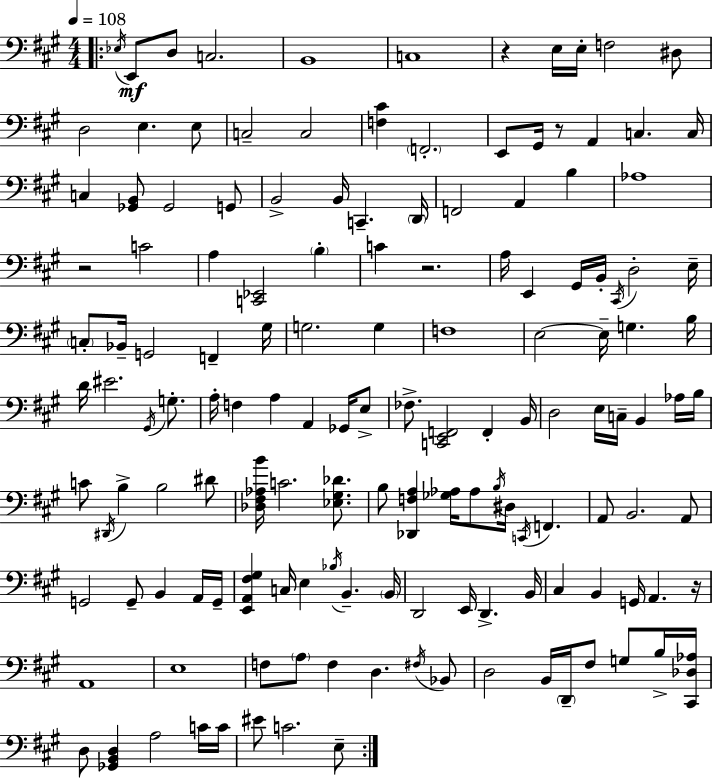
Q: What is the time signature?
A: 4/4